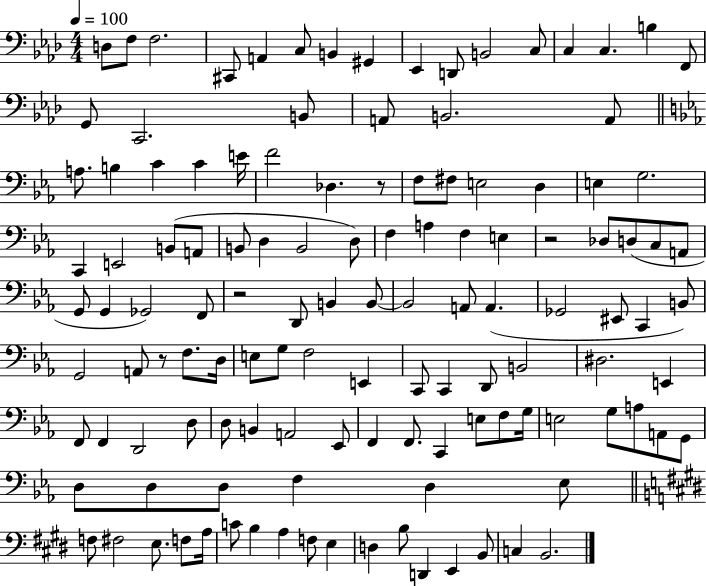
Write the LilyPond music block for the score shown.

{
  \clef bass
  \numericTimeSignature
  \time 4/4
  \key aes \major
  \tempo 4 = 100
  d8 f8 f2. | cis,8 a,4 c8 b,4 gis,4 | ees,4 d,8 b,2 c8 | c4 c4. b4 f,8 | \break g,8 c,2. b,8 | a,8 b,2. a,8 | \bar "||" \break \key c \minor a8. b4 c'4 c'4 e'16 | f'2 des4. r8 | f8 fis8 e2 d4 | e4 g2. | \break c,4 e,2 b,8( a,8 | b,8 d4 b,2 d8) | f4 a4 f4 e4 | r2 des8 d8( c8 a,8 | \break g,8 g,4 ges,2) f,8 | r2 d,8 b,4 b,8~ | b,2 a,8 a,4.( | ges,2 eis,8 c,4 b,8) | \break g,2 a,8 r8 f8. d16 | e8 g8 f2 e,4 | c,8 c,4 d,8 b,2 | dis2. e,4 | \break f,8 f,4 d,2 d8 | d8 b,4 a,2 ees,8 | f,4 f,8. c,4 e8 f8 g16 | e2 g8 a8 a,8 g,8 | \break d8 d8 d8 f4 d4 ees8 | \bar "||" \break \key e \major f8 fis2 e8. f8 a16 | c'8 b4 a4 f8 e4 | d4 b8 d,4 e,4 b,8 | c4 b,2. | \break \bar "|."
}